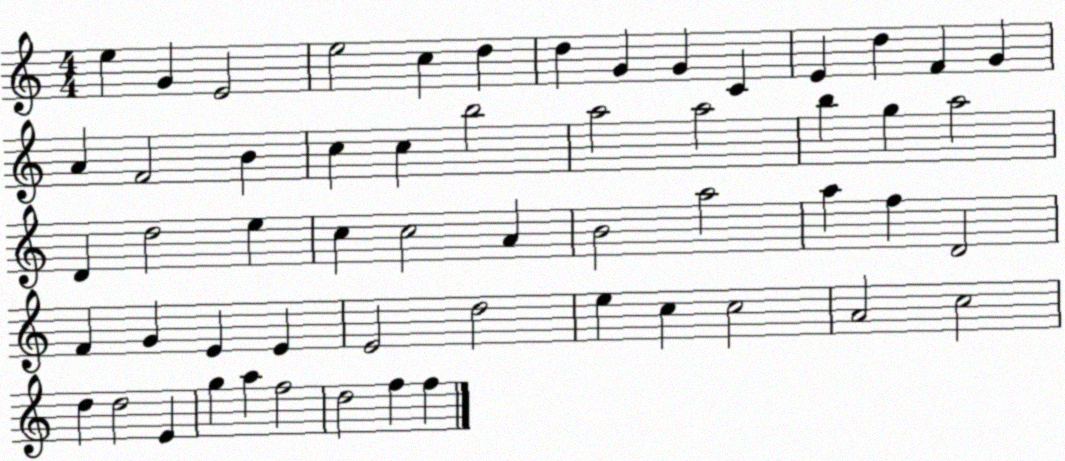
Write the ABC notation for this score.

X:1
T:
M:4/4
L:1/8
K:C
e2 G2 E4 | e4 c2 d2 | d2 G2 G2 C2 | E2 d2 F2 G2 |
A2 F4 B2 | c2 c2 b4 | a4 a4 | b2 g2 a4 |
D2 d4 e2 | c2 c4 A2 | B4 a4 | a2 f2 D4 |
F2 G2 E2 E2 | E4 d4 | e2 c2 c4 | A4 c4 |
d2 d4 E2 | g2 a2 f4 | d4 f2 f2 |]